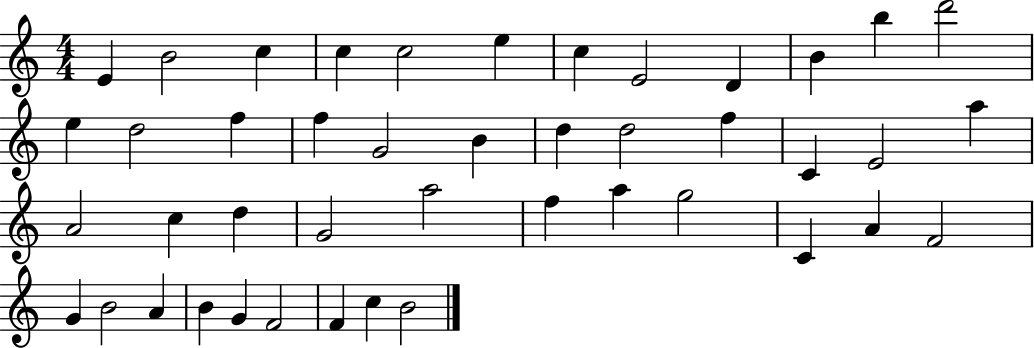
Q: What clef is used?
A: treble